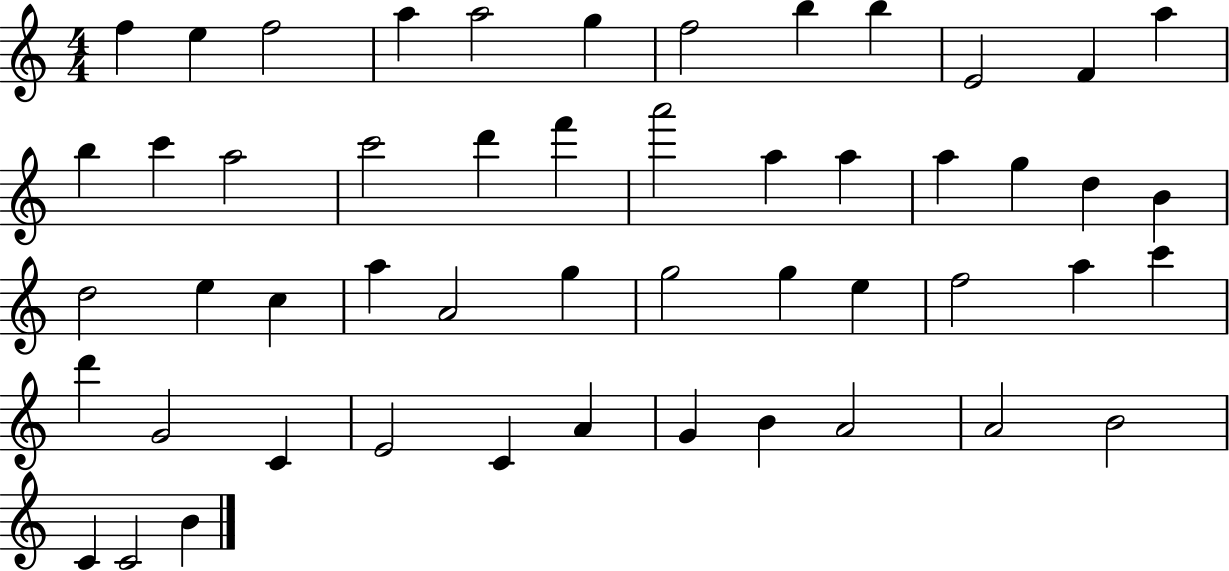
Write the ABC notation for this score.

X:1
T:
M:4/4
L:1/8
K:C
f2 e2 f4 | a2 a4 g2 | f4 b2 b2 | E4 F2 a2 |
b2 c'2 a4 | c'4 d'2 f'2 | a'4 a2 a2 | a2 g2 d2 B2 |
d4 e2 c2 | a2 A4 g2 | g4 g2 e2 | f4 a2 c'2 |
d'2 G4 C2 | E4 C2 A2 | G2 B2 A4 | A4 B4 |
C2 C4 B2 |]